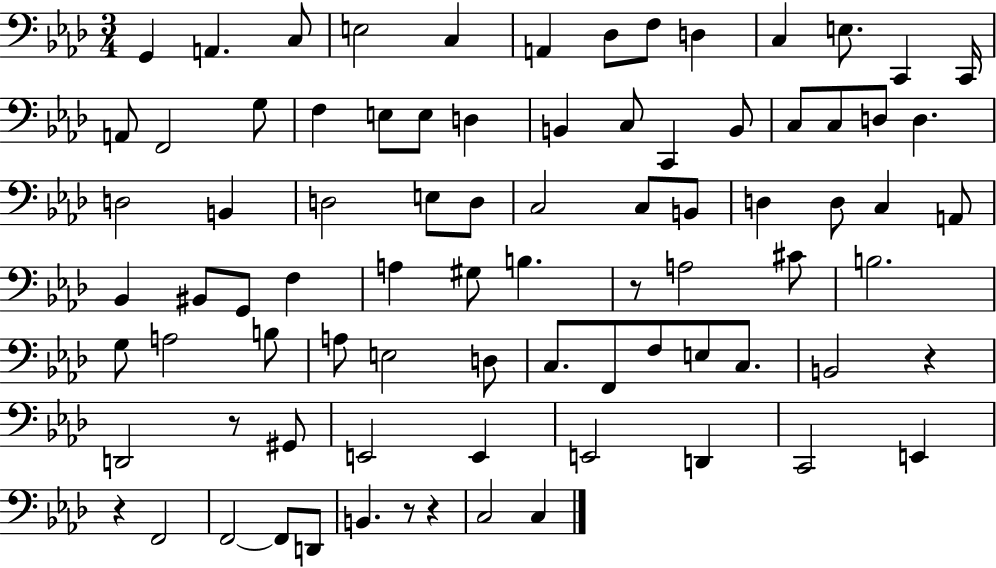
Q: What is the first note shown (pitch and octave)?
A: G2